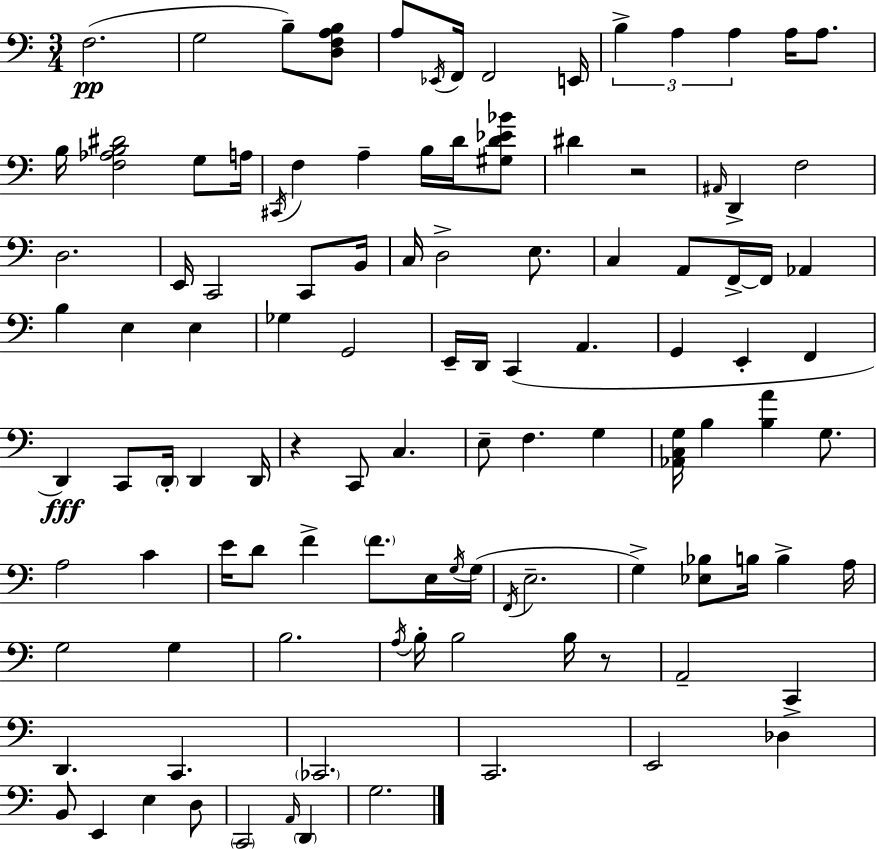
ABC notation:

X:1
T:
M:3/4
L:1/8
K:Am clef=bass
(!pp!F,6 | G,4 !tenuto!B,) [D,F,A,B,] | A, {/_E,,/2} F,,/2 F,,4 =E,,/2 | (3!accent!B,2 A,2 A,2 A,/2 A,3/2 |
B,/2 [F,_A,B,^D]4 G, =A,/2 | {/^C,,/2} F,2 !tenuto!A,2 B,/2 D/2 [^G,D_E_B] | ^D2 z4 | {^A,,/2} !accent!D,,2 F,4 |
D,6 | E,,/2 C,,4 C,, B,,/2 | C,/2 !accent!D,4 E,3/2 | C,2 A,, !accent!F,,/2- F,,/2 _A,,2 |
B,2 E,2 E,2 | _G,2 =G,,4 | !tenuto!E,,/2 D,,/2 (C,,2 A,,3 | G,,2 .E,,2 F,,2 |
!fff!D,,2) C,, .D,,/2 D,,2 D,,/2 | z2 C,, C,3 | !tenuto!E, F,3 G,2 | [_A,,C,G,]/2 B,2 [B,=A]2 G,3/2 |
A,4 C2 | E/2 D !accent!F2 F3/2 E,/2 {/G,/2} (G,/2 | {/F,,/2} !tenuto!E,6 | !accent!G,2) [_E,_B,] =B,/2 !accent!=B,2 A,/2 |
G,4 G,2 | B,6 | {/A,/2} .B,/2 B,4 B,/2 z | !tenuto!A,,4 !accent!C,,2 |
D,,3 C,,3 | _C,,6 | C,,6 | E,,4 _D,2 |
B,, E,,2 E,2 D, | C,,4 {A,,/2} D,,2 | G,6 |]